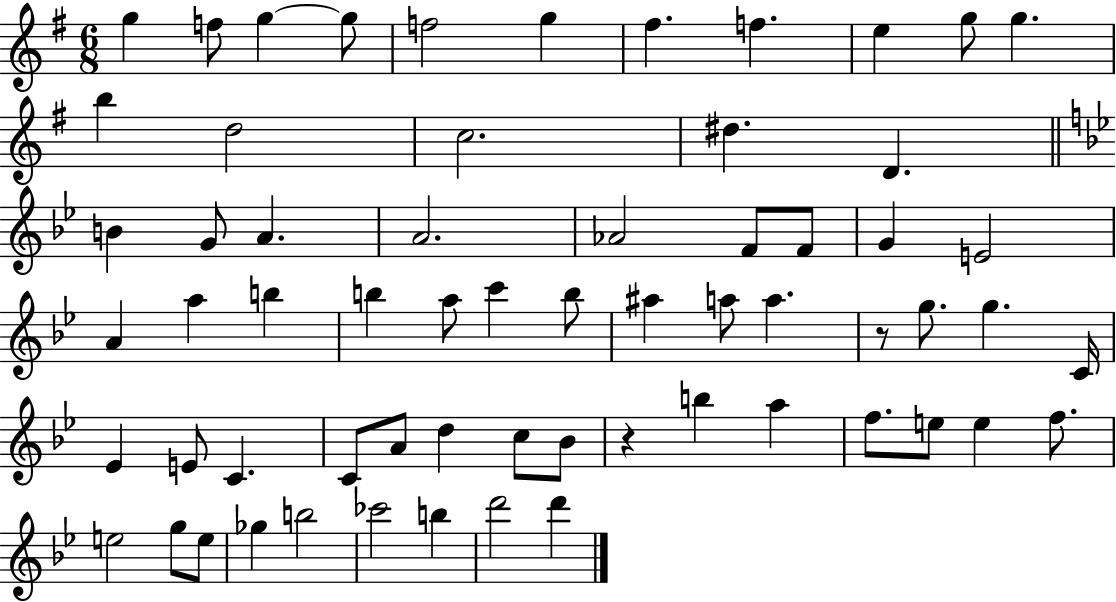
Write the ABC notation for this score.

X:1
T:
M:6/8
L:1/8
K:G
g2 =f g2- g | =f4 g2 | f3 =f3 | e2 g g3 |
b2 d4 | c6 | ^d3 =D3 ||
K:Bb
=B2 G A3 | A6 | _A4 F F | G2 =E4 |
A2 a2 =b2 | =b2 a c'2 =b | ^a2 =a =a3 | z g3/2 g3 C/2 |
E2 =E C3 | C A d2 c B | z2 =b2 a2 | f3/2 =e =e2 f3/2 |
=e4 g =e | _g2 =b4 | _c'4 =b2 | d'4 d'2 |]